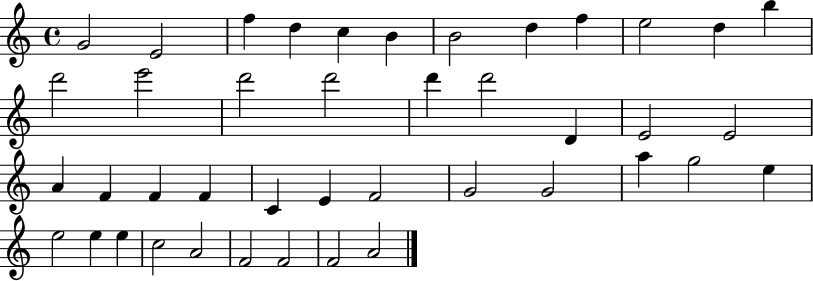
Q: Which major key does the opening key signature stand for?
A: C major